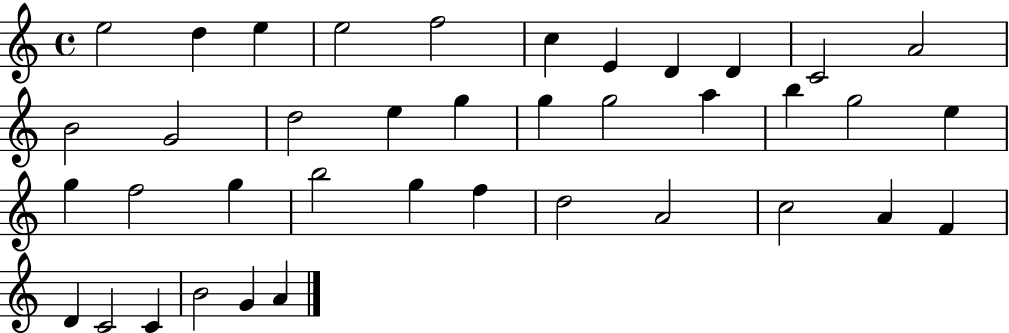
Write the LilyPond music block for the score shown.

{
  \clef treble
  \time 4/4
  \defaultTimeSignature
  \key c \major
  e''2 d''4 e''4 | e''2 f''2 | c''4 e'4 d'4 d'4 | c'2 a'2 | \break b'2 g'2 | d''2 e''4 g''4 | g''4 g''2 a''4 | b''4 g''2 e''4 | \break g''4 f''2 g''4 | b''2 g''4 f''4 | d''2 a'2 | c''2 a'4 f'4 | \break d'4 c'2 c'4 | b'2 g'4 a'4 | \bar "|."
}